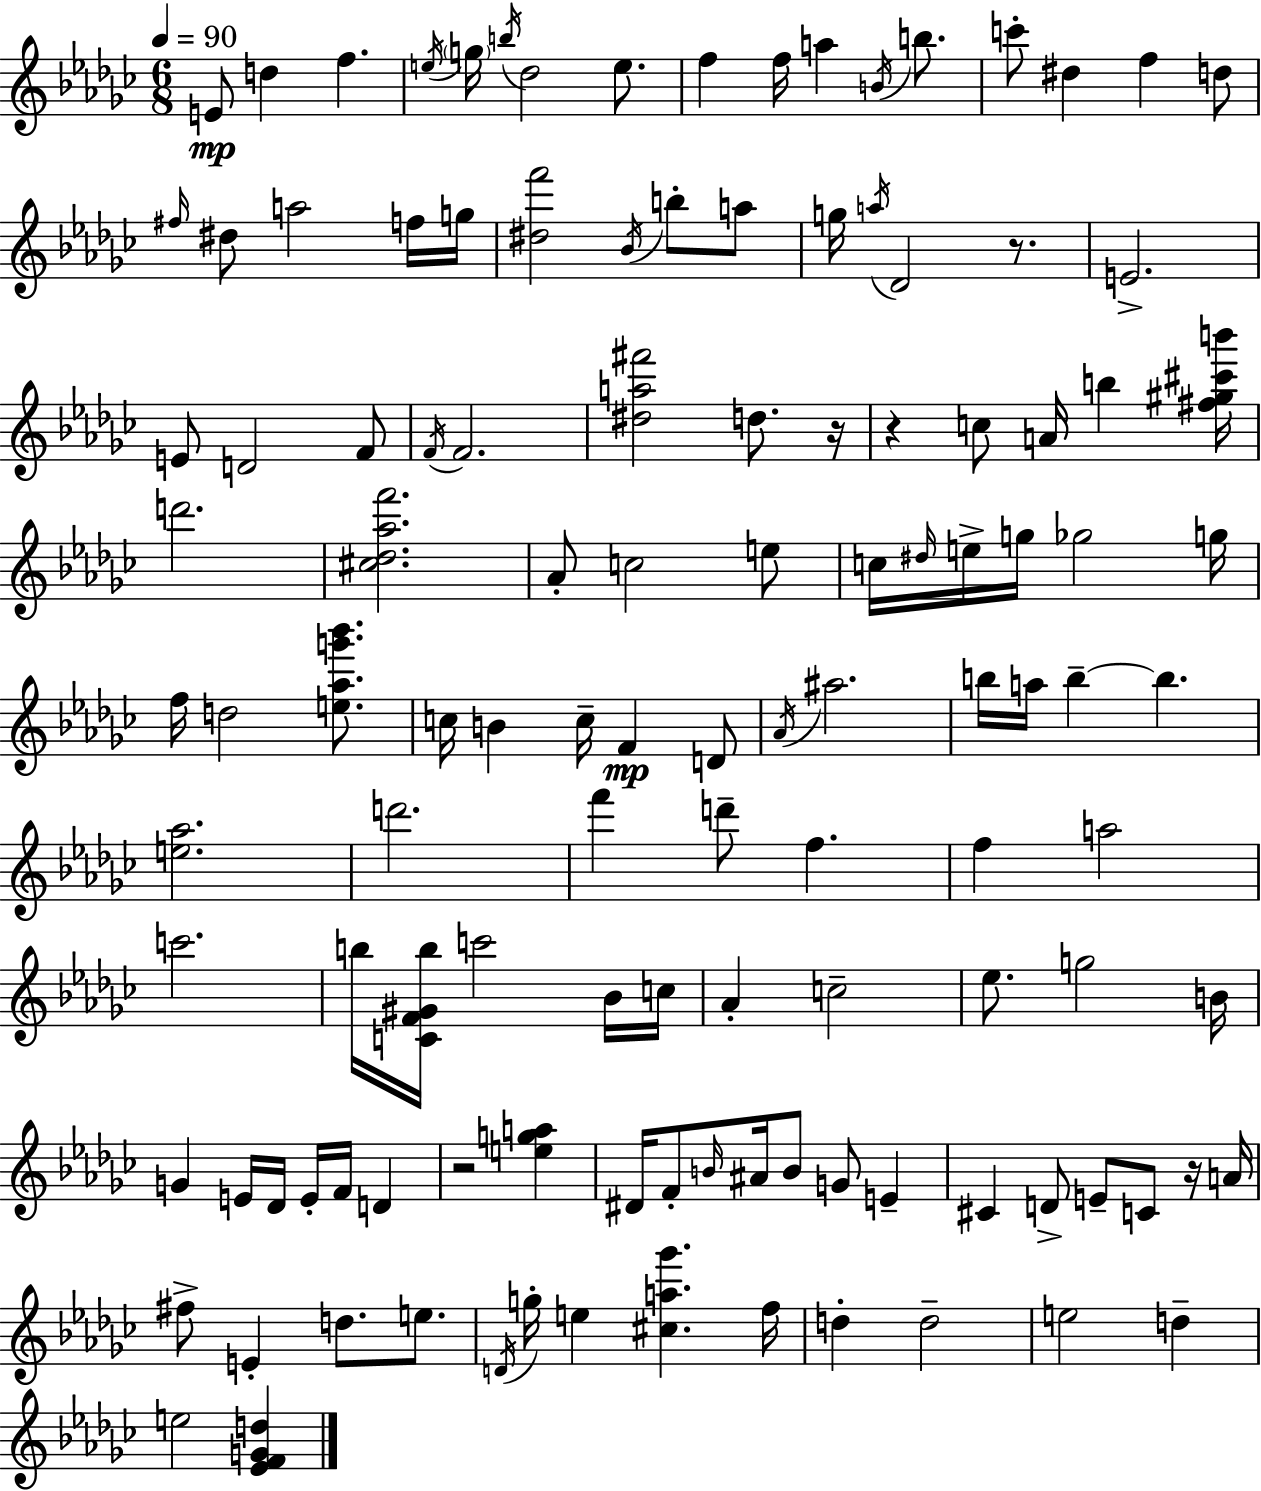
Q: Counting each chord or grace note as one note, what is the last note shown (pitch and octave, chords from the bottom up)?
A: [Eb4,F4,G4,D5]